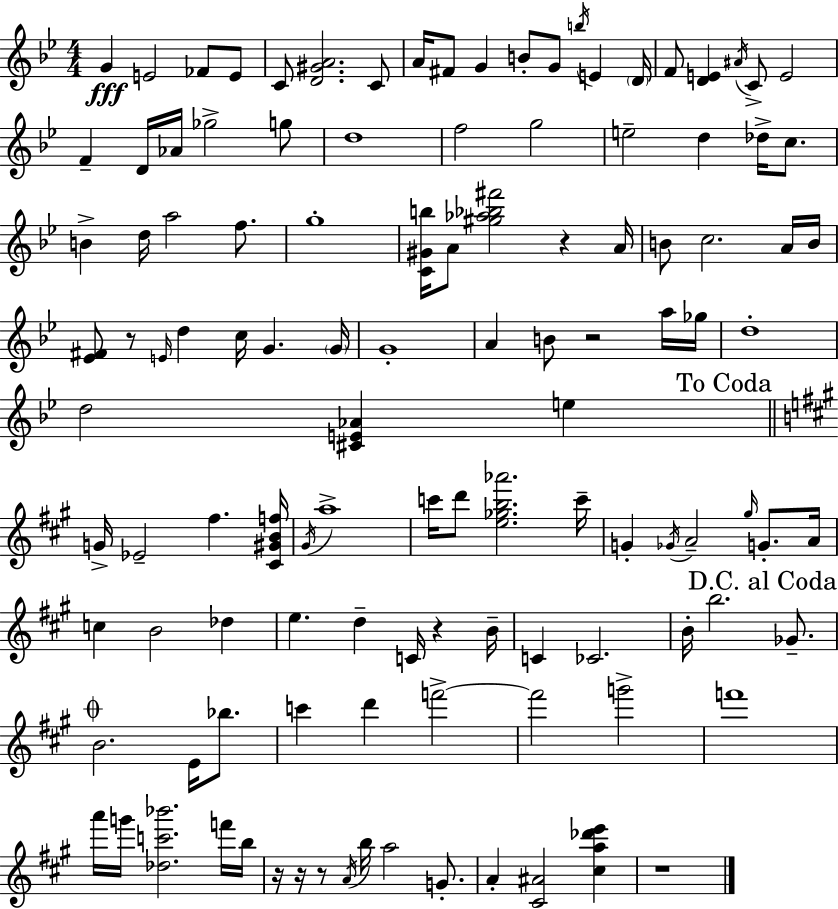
G4/q E4/h Fb4/e E4/e C4/e [D4,G#4,A4]/h. C4/e A4/s F#4/e G4/q B4/e G4/e {B5/s} E4/q D4/s F4/e [D4,E4]/q {A#4/s} C4/e E4/h F4/q D4/s Ab4/s Gb5/h G5/e D5/w F5/h G5/h E5/h D5/q Db5/s C5/e. B4/q D5/s A5/h F5/e. G5/w [C4,G#4,B5]/s A4/e [G#5,Ab5,Bb5,F#6]/h R/q A4/s B4/e C5/h. A4/s B4/s [Eb4,F#4]/e R/e {E4/s} D5/q C5/s G4/q. G4/s G4/w A4/q B4/e R/h A5/s Gb5/s D5/w D5/h [C#4,E4,Ab4]/q E5/q G4/s Eb4/h F#5/q. [C#4,G#4,B4,F5]/s {G#4/s} A5/w C6/s D6/e [E5,Gb5,B5,Ab6]/h. C6/s G4/q {Gb4/s} A4/h {G#5/s} G4/e. A4/s C5/q B4/h Db5/q E5/q. D5/q C4/s R/q B4/s C4/q Cb4/h. B4/s B5/h. Gb4/e. B4/h. E4/s Bb5/e. C6/q D6/q F6/h F6/h G6/h F6/w A6/s G6/s [Db5,C6,Bb6]/h. F6/s B5/s R/s R/s R/e {A4/s} B5/s A5/h G4/e. A4/q [C#4,A#4]/h [C#5,A5,Db6,E6]/q R/w